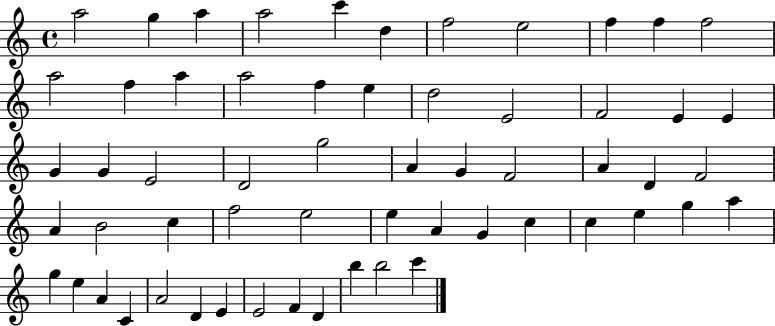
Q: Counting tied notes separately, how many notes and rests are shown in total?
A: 59